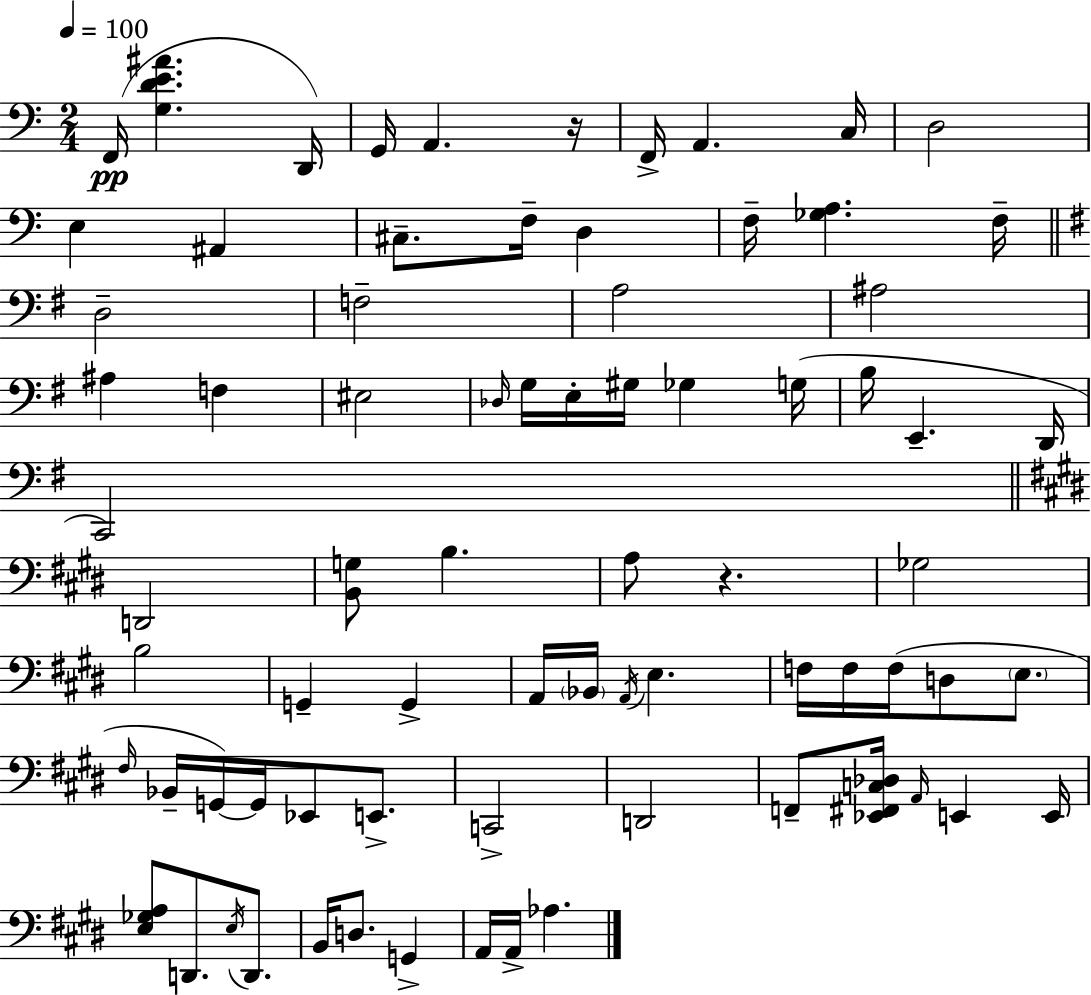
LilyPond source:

{
  \clef bass
  \numericTimeSignature
  \time 2/4
  \key c \major
  \tempo 4 = 100
  f,16(\pp <g d' e' ais'>4. d,16) | g,16 a,4. r16 | f,16-> a,4. c16 | d2 | \break e4 ais,4 | cis8.-- f16-- d4 | f16-- <ges a>4. f16-- | \bar "||" \break \key g \major d2-- | f2-- | a2 | ais2 | \break ais4 f4 | eis2 | \grace { des16 } g16 e16-. gis16 ges4 g16( | b16 e,4.-- d,16 | \break c,2) | \bar "||" \break \key e \major d,2 | <b, g>8 b4. | a8 r4. | ges2 | \break b2 | g,4-- g,4-> | a,16 \parenthesize bes,16 \acciaccatura { a,16 } e4. | f16 f16 f16( d8 \parenthesize e8. | \break \grace { fis16 } bes,16-- g,16~) g,16 ees,8 e,8.-> | c,2-> | d,2 | f,8-- <ees, fis, c des>16 \grace { a,16 } e,4 e,16 | \break <e ges a>8 d,8. \acciaccatura { e16 } d,8. | b,16 d8. g,4-> | a,16 a,16-> aes4. | \bar "|."
}